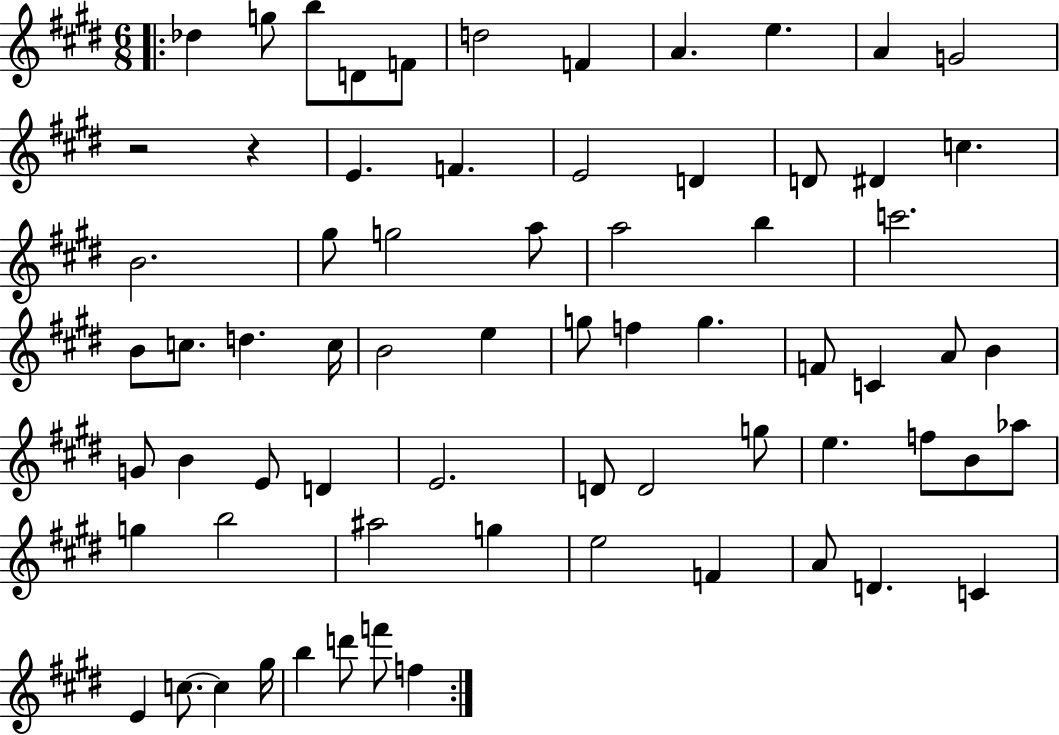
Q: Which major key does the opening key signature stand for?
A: E major